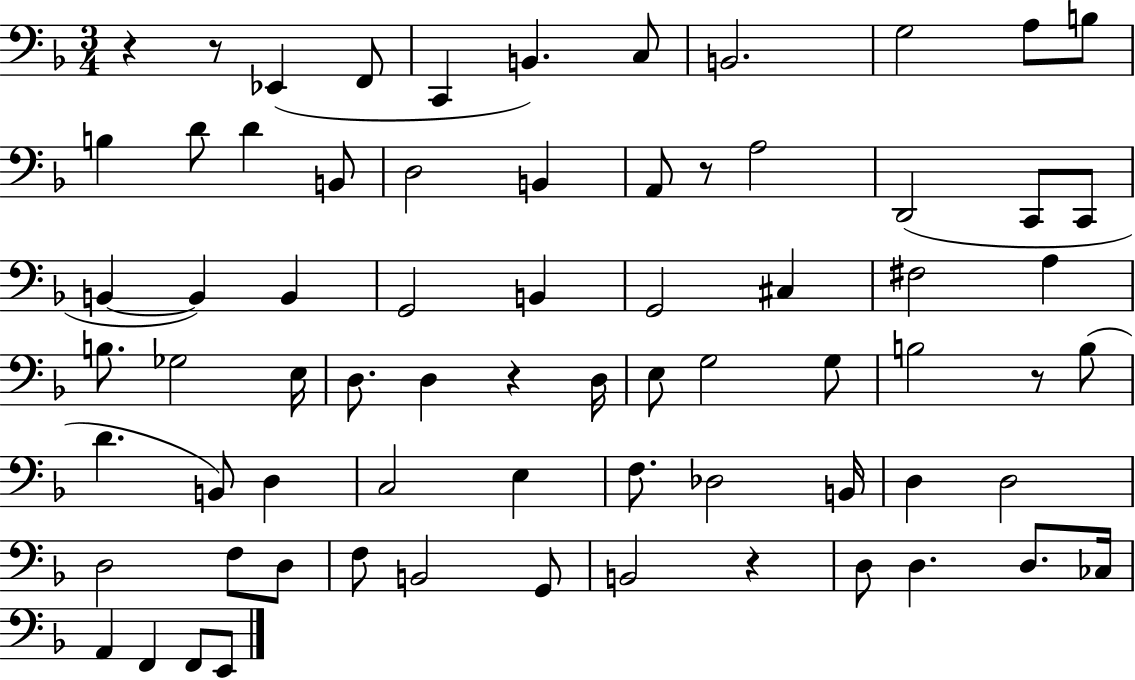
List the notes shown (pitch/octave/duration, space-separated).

R/q R/e Eb2/q F2/e C2/q B2/q. C3/e B2/h. G3/h A3/e B3/e B3/q D4/e D4/q B2/e D3/h B2/q A2/e R/e A3/h D2/h C2/e C2/e B2/q B2/q B2/q G2/h B2/q G2/h C#3/q F#3/h A3/q B3/e. Gb3/h E3/s D3/e. D3/q R/q D3/s E3/e G3/h G3/e B3/h R/e B3/e D4/q. B2/e D3/q C3/h E3/q F3/e. Db3/h B2/s D3/q D3/h D3/h F3/e D3/e F3/e B2/h G2/e B2/h R/q D3/e D3/q. D3/e. Cb3/s A2/q F2/q F2/e E2/e